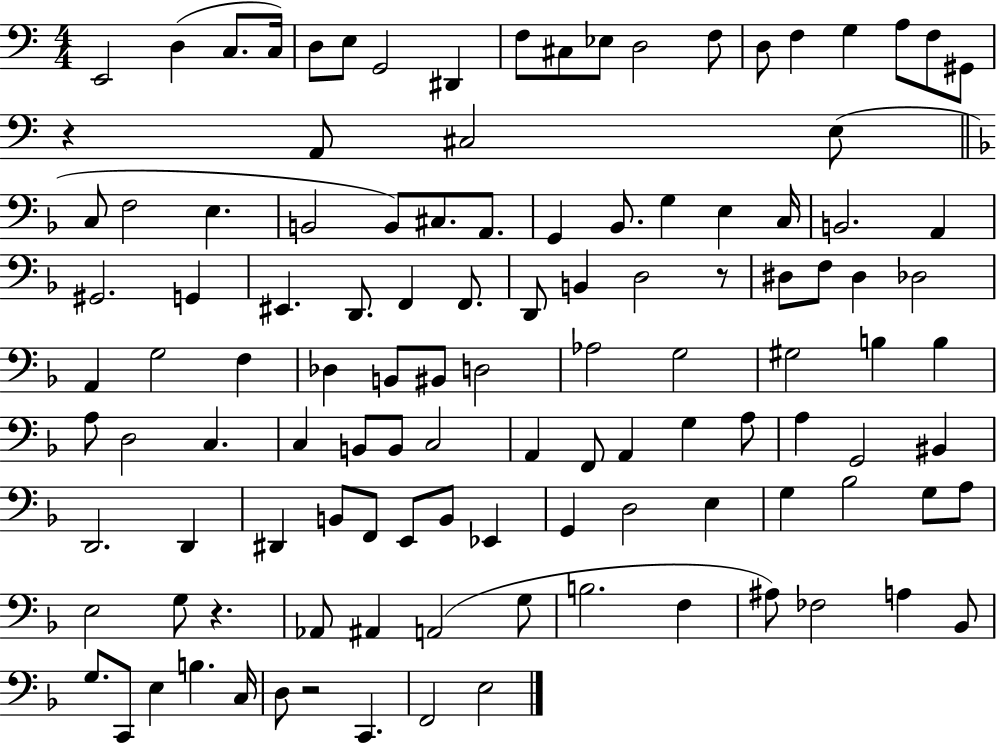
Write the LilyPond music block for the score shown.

{
  \clef bass
  \numericTimeSignature
  \time 4/4
  \key c \major
  e,2 d4( c8. c16) | d8 e8 g,2 dis,4 | f8 cis8 ees8 d2 f8 | d8 f4 g4 a8 f8 gis,8 | \break r4 a,8 cis2 e8( | \bar "||" \break \key d \minor c8 f2 e4. | b,2 b,8) cis8. a,8. | g,4 bes,8. g4 e4 c16 | b,2. a,4 | \break gis,2. g,4 | eis,4. d,8. f,4 f,8. | d,8 b,4 d2 r8 | dis8 f8 dis4 des2 | \break a,4 g2 f4 | des4 b,8 bis,8 d2 | aes2 g2 | gis2 b4 b4 | \break a8 d2 c4. | c4 b,8 b,8 c2 | a,4 f,8 a,4 g4 a8 | a4 g,2 bis,4 | \break d,2. d,4 | dis,4 b,8 f,8 e,8 b,8 ees,4 | g,4 d2 e4 | g4 bes2 g8 a8 | \break e2 g8 r4. | aes,8 ais,4 a,2( g8 | b2. f4 | ais8) fes2 a4 bes,8 | \break g8. c,8 e4 b4. c16 | d8 r2 c,4. | f,2 e2 | \bar "|."
}